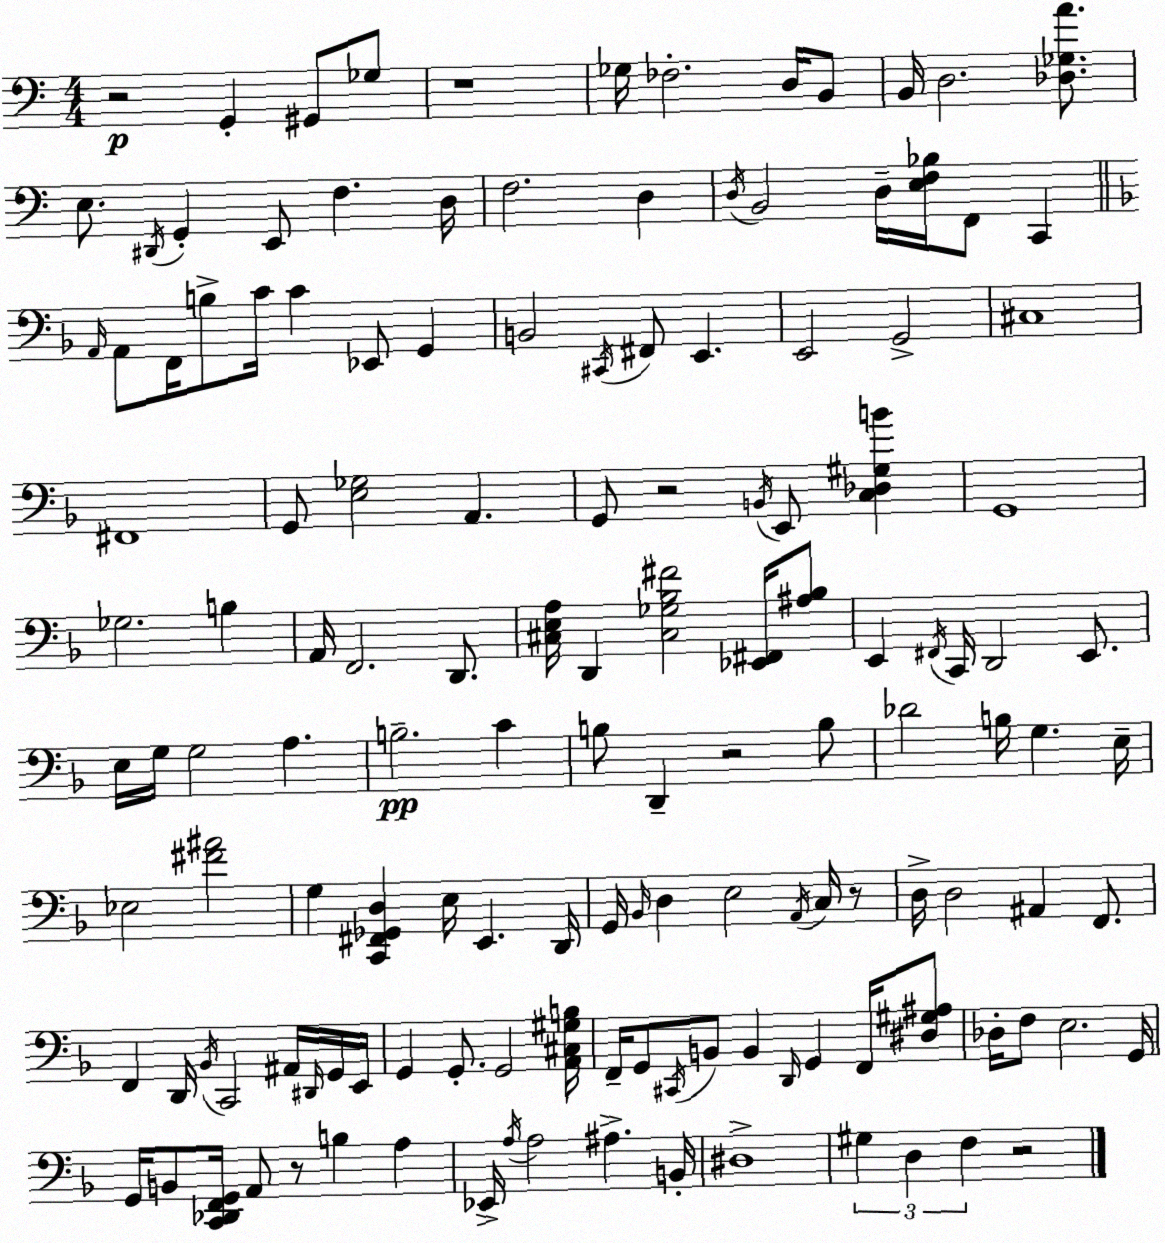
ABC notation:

X:1
T:
M:4/4
L:1/8
K:C clef=bass
!p!z4 .G,,2 ^G,, _G, | z8 | _G,/2 ._F,6 D,/2 B,, | B,,/2 D,6 [_D,_G,A]3/2 |
E,3/2 {/^D,,/2} .G,,2 E,, F,3 =D,/2 | F,6 D,2 | {/D,/2} B,,4 !tenuto!D,/2 [E,F,_B,]/2 F,, C,,2 ||
K:F clef=bass
{A,,/2} A,, F,,/2 !accent!=B, C/2 C2 _E,, G,,2 | =B,,4 {/^C,,/2} ^F,, E,,3 | E,,4 !accent!G,,4 | ^C,8 |
^F,,8 | G,, [E,_G,]4 A,,3 | G,, z4 {/=B,,/2} E,, [C,_D,^G,=B]2 | G,,8 |
_G,6 =B,2 | A,,/2 F,,6 D,,3/2 | [^C,E,A,]/2 D,,2 [^C,_G,B,^F]4 [_E,,^F,,]/2 [^A,B,] | E,,2 {/^F,,/2} C,,/2 D,,4 E,,3/2 |
E,/2 G,/2 G,4 A,3 | !pp!!tenuto!=B,6 C2 | =B, !tenuto!D,,2 z4 =B, | _D4 =B,/2 G,3 !tenuto!E,/2 |
_E,4 [^F^A]4 | G,2 [C,,^F,,_G,,D,]2 E,/2 E,,3 D,,/2 | G,,/2 {B,,/2} D,2 E,4 {/A,,/2} C,/2 z | !accent!D,/2 D,4 ^A,,2 F,,3/2 |
F,,2 D,,/2 {/B,,/2} C,,4 ^A,,/2 {^D,,/2} G,,/2 E,,/2 | G,,2 .G,,3/2 G,,4 [A,,^C,^G,=B,]/2 | !tenuto!F,,/2 G,, {/^C,,/2} =B,, =B,,2 {D,,/2} G,,2 F,,/2 [^D,^G,^A,] | ._D,/2 F, E,6 G,,/2 |
G,,/2 =B,, [C,,_D,,F,,G,,]/2 A,, z =B,2 A,2 | !accent!_E,,/2 {/A,/2} A,4 !accent!^A,3 .=B,,/2 | !accent!^D,8 | (3^G,2 D,2 F,2 z4 |]